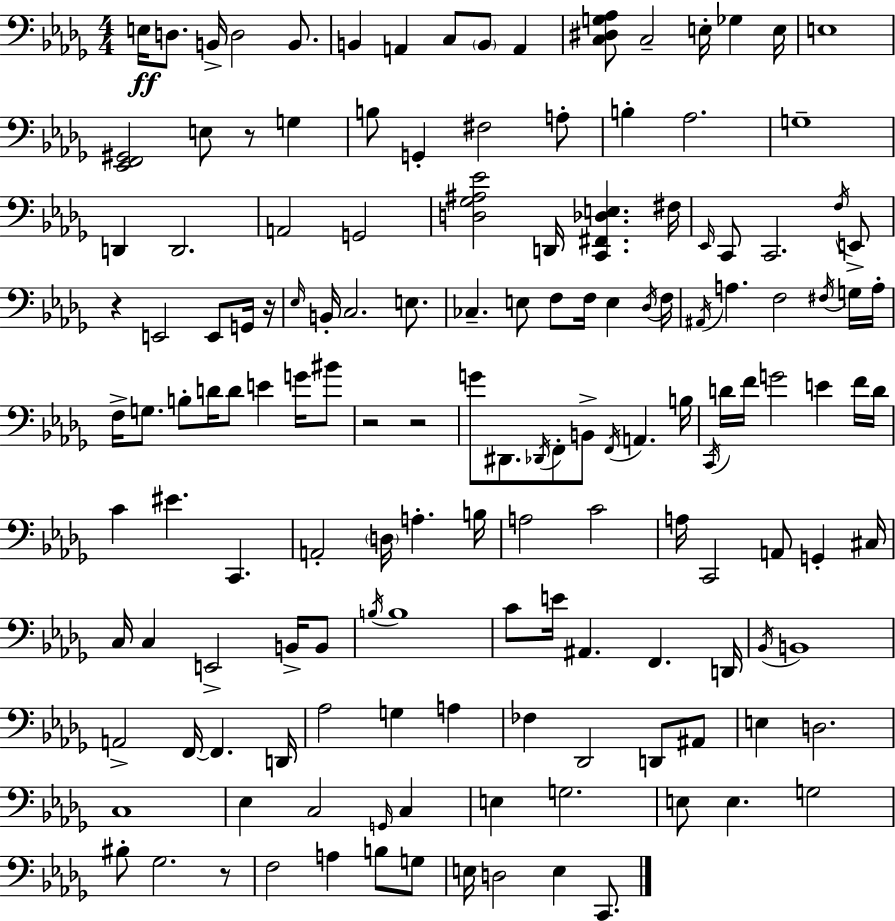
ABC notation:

X:1
T:
M:4/4
L:1/8
K:Bbm clef=bass
!ff!=E,/2 =D,3/2 !accent!=B,,/2 =D,4 =B,,3/2 | =B,,2 =A,,2 C, =B,, =A,,2 | [C,^D,=G,A,] !tenuto!C,4 .=E,/2 _G,2 =E,/2 | =E,8 |
[E,,F,,^G,,]4 =E, z =G,2 | =B, .=G,,2 ^F,4 .=A, | .=B,2 A,6 | !tenuto!=G,8 |
=D,,2 =D,,6 | =A,,4 =G,,4 | [=D,G,^A,E]4 =D,,/2 [C,,^F,,_D,=E,]3 ^F,/2 | {E,,/2} C,, C,,6 {/F,/2} !accent!=E,, |
z2 =E,,4 =E,, =G,,/2 z/2 | {E,/2} .=B,,/2 C,6 =E,3/2 | !tenuto!_C,3 =E, F, F,/2 =E,2 {/D,/2} F,/2 | {/^A,,/2} =A,3 F,4 {/^F,/2} =G,/2 .=A,/2 |
!accent!F,/2 =G,3/2 .=B, =D/2 =D =E2 =G/2 ^B | z4 z4 | =G ^D,,3/2 {/_D,,/2} .F,, !accent!=B,, {/F,,/2} =A,,3 =B,/2 | {/C,,/2} =D/2 F/2 =G4 =E2 F/2 =D/2 |
C2 ^E3 C,,3 | .=A,,4 =D,/2 .=A,3 =B,/2 | =A,4 C4 | =A,/2 C,,4 =A,, .=G,,2 ^C,/2 |
C,/2 C,2 !accent!=E,,4 !accent!=B,,/2 =B,, | {/=B,/2} =B,8 | C =E/2 ^A,,3 F,,3 =D,,/2 | {/B,,/2} =B,,8 |
!accent!=A,,4 F,,/2- F,,3 =D,,/2 | A,4 =G,2 =A,2 | _F,2 D,,4 =D,, ^A,, | =E,2 =D,6 |
C,8 | E,2 C,4 {=G,,/2} C,2 | =E,2 =G,6 | =E, =E,3 =G,4 |
.^B, G,6 z | F,4 =A,2 =B, =G, | =E,/2 =D,4 =E,2 C,,3/2 |]